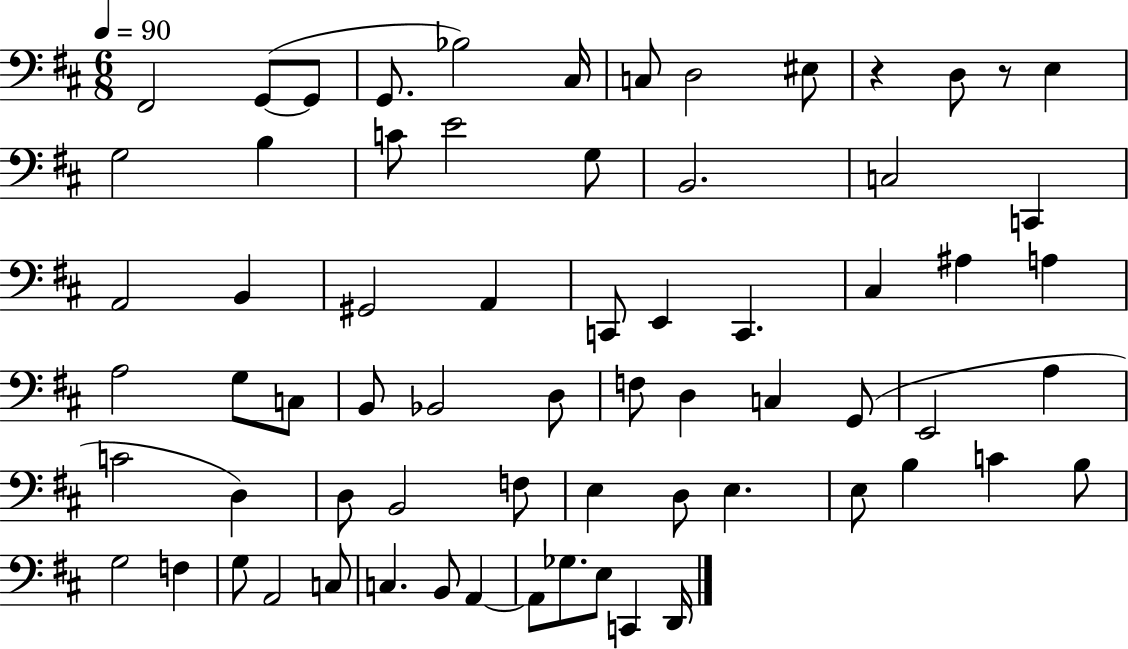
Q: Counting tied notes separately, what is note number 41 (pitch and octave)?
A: A3